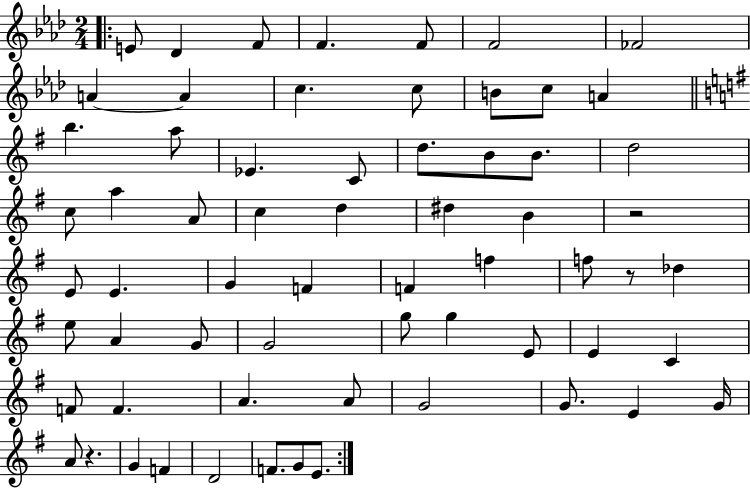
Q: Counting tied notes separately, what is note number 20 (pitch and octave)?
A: B4